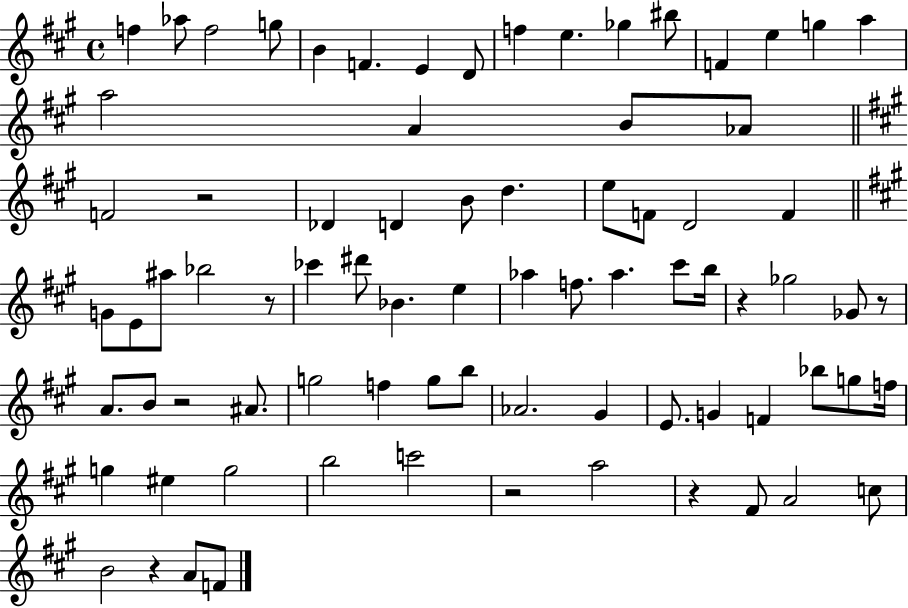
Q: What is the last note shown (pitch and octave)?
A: F4